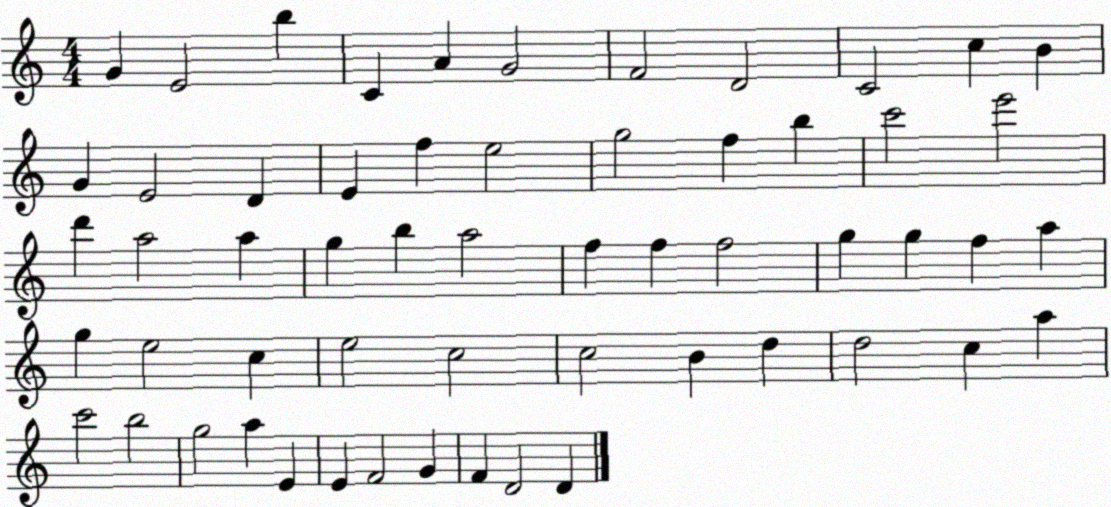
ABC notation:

X:1
T:
M:4/4
L:1/8
K:C
G2 E4 b2 | C2 A2 G4 | F4 D4 | C4 c2 B2 |
G2 E4 D2 | E2 f2 e4 | g4 f2 b2 | c'4 e'4 |
d'2 a4 a2 | g2 b2 a4 | f2 f2 f4 | g2 g2 f2 a2 |
g2 e4 c2 | e4 c4 | c4 B2 d2 | d4 c2 a2 |
c'4 b4 | g4 a2 E2 | E2 F4 G2 | F2 D4 D2 |]